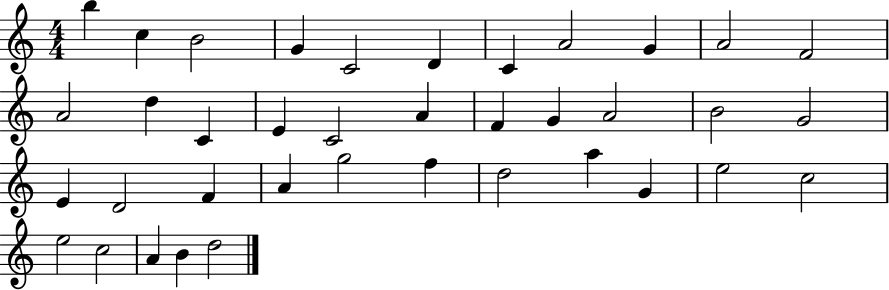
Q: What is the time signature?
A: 4/4